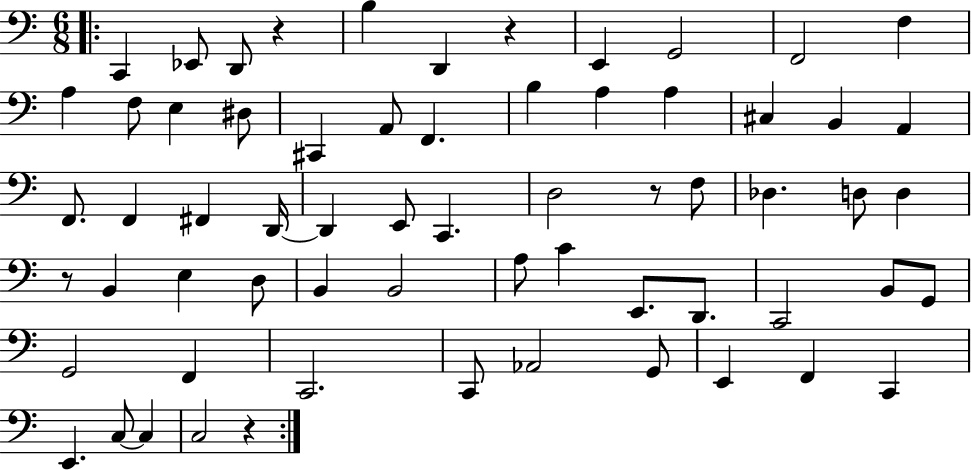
{
  \clef bass
  \numericTimeSignature
  \time 6/8
  \key c \major
  \repeat volta 2 { \bar ".|:" c,4 ees,8 d,8 r4 | b4 d,4 r4 | e,4 g,2 | f,2 f4 | \break a4 f8 e4 dis8 | cis,4 a,8 f,4. | b4 a4 a4 | cis4 b,4 a,4 | \break f,8. f,4 fis,4 d,16~ | d,4 e,8 c,4. | d2 r8 f8 | des4. d8 d4 | \break r8 b,4 e4 d8 | b,4 b,2 | a8 c'4 e,8. d,8. | c,2 b,8 g,8 | \break g,2 f,4 | c,2. | c,8 aes,2 g,8 | e,4 f,4 c,4 | \break e,4. c8~ c4 | c2 r4 | }
}